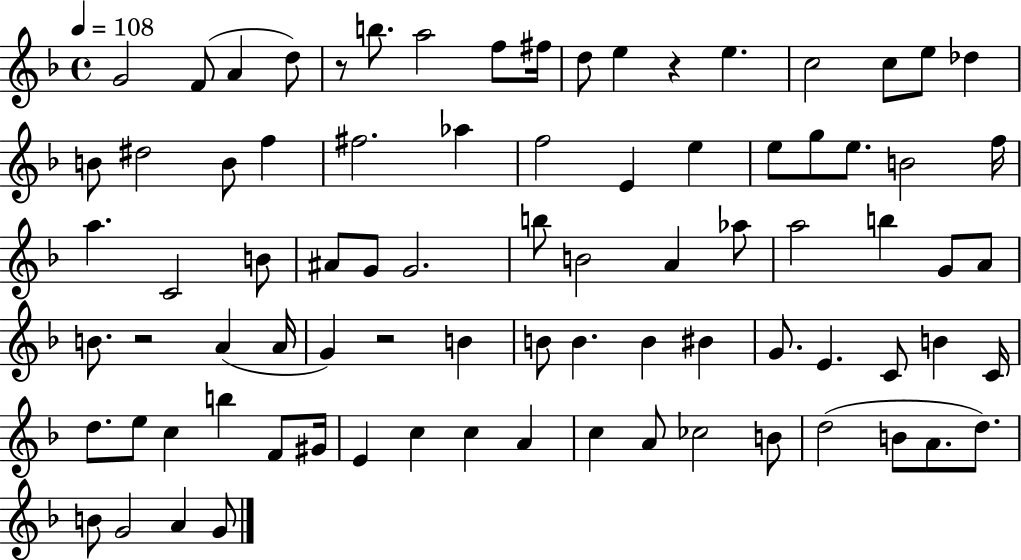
{
  \clef treble
  \time 4/4
  \defaultTimeSignature
  \key f \major
  \tempo 4 = 108
  g'2 f'8( a'4 d''8) | r8 b''8. a''2 f''8 fis''16 | d''8 e''4 r4 e''4. | c''2 c''8 e''8 des''4 | \break b'8 dis''2 b'8 f''4 | fis''2. aes''4 | f''2 e'4 e''4 | e''8 g''8 e''8. b'2 f''16 | \break a''4. c'2 b'8 | ais'8 g'8 g'2. | b''8 b'2 a'4 aes''8 | a''2 b''4 g'8 a'8 | \break b'8. r2 a'4( a'16 | g'4) r2 b'4 | b'8 b'4. b'4 bis'4 | g'8. e'4. c'8 b'4 c'16 | \break d''8. e''8 c''4 b''4 f'8 gis'16 | e'4 c''4 c''4 a'4 | c''4 a'8 ces''2 b'8 | d''2( b'8 a'8. d''8.) | \break b'8 g'2 a'4 g'8 | \bar "|."
}